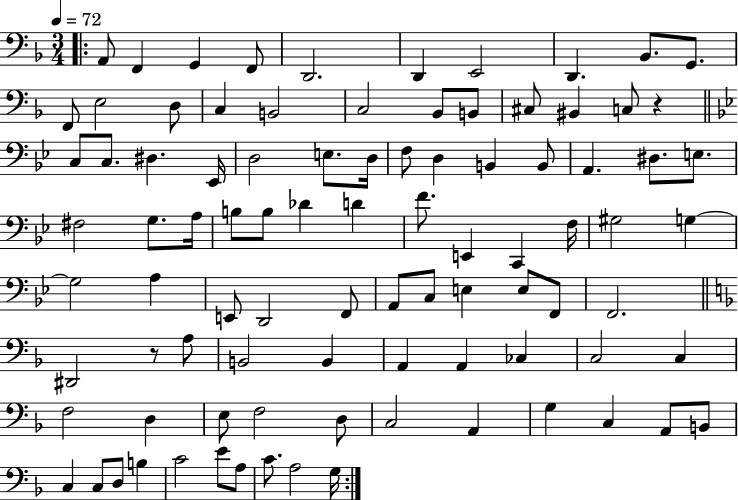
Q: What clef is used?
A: bass